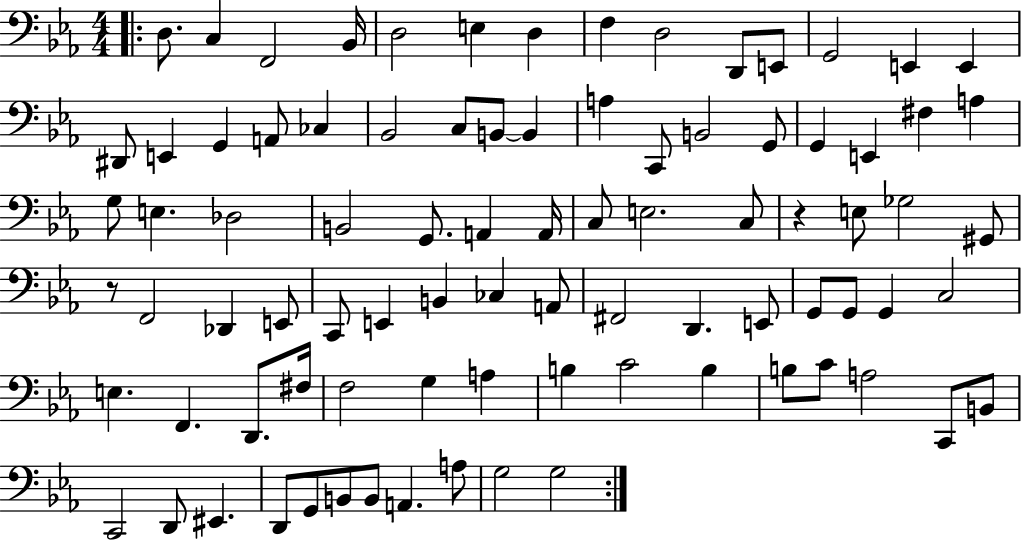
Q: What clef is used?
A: bass